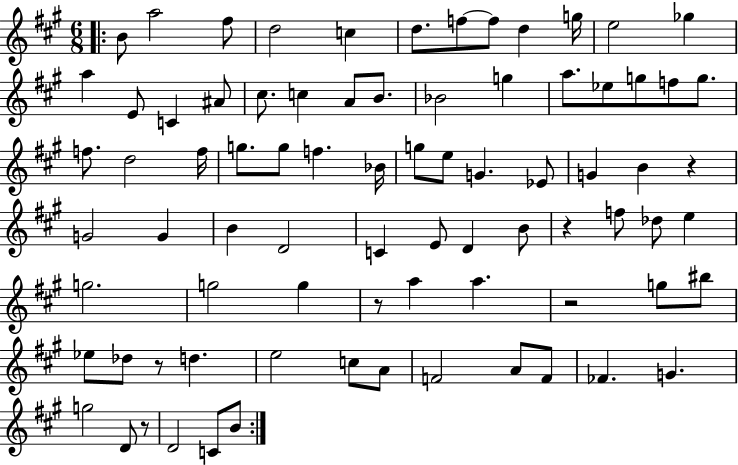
B4/e A5/h F#5/e D5/h C5/q D5/e. F5/e F5/e D5/q G5/s E5/h Gb5/q A5/q E4/e C4/q A#4/e C#5/e. C5/q A4/e B4/e. Bb4/h G5/q A5/e. Eb5/e G5/e F5/e G5/e. F5/e. D5/h F5/s G5/e. G5/e F5/q. Bb4/s G5/e E5/e G4/q. Eb4/e G4/q B4/q R/q G4/h G4/q B4/q D4/h C4/q E4/e D4/q B4/e R/q F5/e Db5/e E5/q G5/h. G5/h G5/q R/e A5/q A5/q. R/h G5/e B#5/e Eb5/e Db5/e R/e D5/q. E5/h C5/e A4/e F4/h A4/e F4/e Fb4/q. G4/q. G5/h D4/e R/e D4/h C4/e B4/e